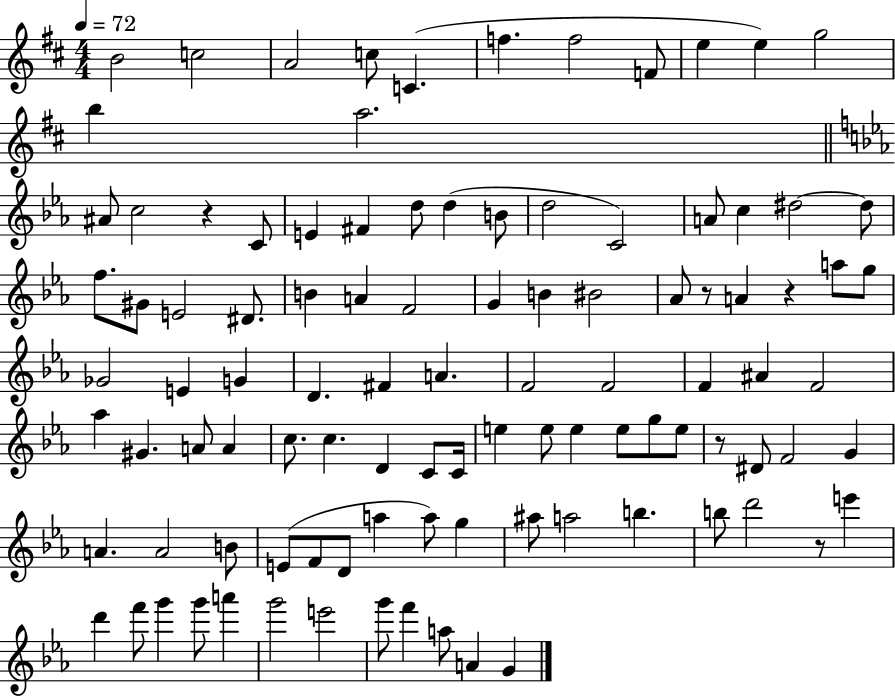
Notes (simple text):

B4/h C5/h A4/h C5/e C4/q. F5/q. F5/h F4/e E5/q E5/q G5/h B5/q A5/h. A#4/e C5/h R/q C4/e E4/q F#4/q D5/e D5/q B4/e D5/h C4/h A4/e C5/q D#5/h D#5/e F5/e. G#4/e E4/h D#4/e. B4/q A4/q F4/h G4/q B4/q B#4/h Ab4/e R/e A4/q R/q A5/e G5/e Gb4/h E4/q G4/q D4/q. F#4/q A4/q. F4/h F4/h F4/q A#4/q F4/h Ab5/q G#4/q. A4/e A4/q C5/e. C5/q. D4/q C4/e C4/s E5/q E5/e E5/q E5/e G5/e E5/e R/e D#4/e F4/h G4/q A4/q. A4/h B4/e E4/e F4/e D4/e A5/q A5/e G5/q A#5/e A5/h B5/q. B5/e D6/h R/e E6/q D6/q F6/e G6/q G6/e A6/q G6/h E6/h G6/e F6/q A5/e A4/q G4/q